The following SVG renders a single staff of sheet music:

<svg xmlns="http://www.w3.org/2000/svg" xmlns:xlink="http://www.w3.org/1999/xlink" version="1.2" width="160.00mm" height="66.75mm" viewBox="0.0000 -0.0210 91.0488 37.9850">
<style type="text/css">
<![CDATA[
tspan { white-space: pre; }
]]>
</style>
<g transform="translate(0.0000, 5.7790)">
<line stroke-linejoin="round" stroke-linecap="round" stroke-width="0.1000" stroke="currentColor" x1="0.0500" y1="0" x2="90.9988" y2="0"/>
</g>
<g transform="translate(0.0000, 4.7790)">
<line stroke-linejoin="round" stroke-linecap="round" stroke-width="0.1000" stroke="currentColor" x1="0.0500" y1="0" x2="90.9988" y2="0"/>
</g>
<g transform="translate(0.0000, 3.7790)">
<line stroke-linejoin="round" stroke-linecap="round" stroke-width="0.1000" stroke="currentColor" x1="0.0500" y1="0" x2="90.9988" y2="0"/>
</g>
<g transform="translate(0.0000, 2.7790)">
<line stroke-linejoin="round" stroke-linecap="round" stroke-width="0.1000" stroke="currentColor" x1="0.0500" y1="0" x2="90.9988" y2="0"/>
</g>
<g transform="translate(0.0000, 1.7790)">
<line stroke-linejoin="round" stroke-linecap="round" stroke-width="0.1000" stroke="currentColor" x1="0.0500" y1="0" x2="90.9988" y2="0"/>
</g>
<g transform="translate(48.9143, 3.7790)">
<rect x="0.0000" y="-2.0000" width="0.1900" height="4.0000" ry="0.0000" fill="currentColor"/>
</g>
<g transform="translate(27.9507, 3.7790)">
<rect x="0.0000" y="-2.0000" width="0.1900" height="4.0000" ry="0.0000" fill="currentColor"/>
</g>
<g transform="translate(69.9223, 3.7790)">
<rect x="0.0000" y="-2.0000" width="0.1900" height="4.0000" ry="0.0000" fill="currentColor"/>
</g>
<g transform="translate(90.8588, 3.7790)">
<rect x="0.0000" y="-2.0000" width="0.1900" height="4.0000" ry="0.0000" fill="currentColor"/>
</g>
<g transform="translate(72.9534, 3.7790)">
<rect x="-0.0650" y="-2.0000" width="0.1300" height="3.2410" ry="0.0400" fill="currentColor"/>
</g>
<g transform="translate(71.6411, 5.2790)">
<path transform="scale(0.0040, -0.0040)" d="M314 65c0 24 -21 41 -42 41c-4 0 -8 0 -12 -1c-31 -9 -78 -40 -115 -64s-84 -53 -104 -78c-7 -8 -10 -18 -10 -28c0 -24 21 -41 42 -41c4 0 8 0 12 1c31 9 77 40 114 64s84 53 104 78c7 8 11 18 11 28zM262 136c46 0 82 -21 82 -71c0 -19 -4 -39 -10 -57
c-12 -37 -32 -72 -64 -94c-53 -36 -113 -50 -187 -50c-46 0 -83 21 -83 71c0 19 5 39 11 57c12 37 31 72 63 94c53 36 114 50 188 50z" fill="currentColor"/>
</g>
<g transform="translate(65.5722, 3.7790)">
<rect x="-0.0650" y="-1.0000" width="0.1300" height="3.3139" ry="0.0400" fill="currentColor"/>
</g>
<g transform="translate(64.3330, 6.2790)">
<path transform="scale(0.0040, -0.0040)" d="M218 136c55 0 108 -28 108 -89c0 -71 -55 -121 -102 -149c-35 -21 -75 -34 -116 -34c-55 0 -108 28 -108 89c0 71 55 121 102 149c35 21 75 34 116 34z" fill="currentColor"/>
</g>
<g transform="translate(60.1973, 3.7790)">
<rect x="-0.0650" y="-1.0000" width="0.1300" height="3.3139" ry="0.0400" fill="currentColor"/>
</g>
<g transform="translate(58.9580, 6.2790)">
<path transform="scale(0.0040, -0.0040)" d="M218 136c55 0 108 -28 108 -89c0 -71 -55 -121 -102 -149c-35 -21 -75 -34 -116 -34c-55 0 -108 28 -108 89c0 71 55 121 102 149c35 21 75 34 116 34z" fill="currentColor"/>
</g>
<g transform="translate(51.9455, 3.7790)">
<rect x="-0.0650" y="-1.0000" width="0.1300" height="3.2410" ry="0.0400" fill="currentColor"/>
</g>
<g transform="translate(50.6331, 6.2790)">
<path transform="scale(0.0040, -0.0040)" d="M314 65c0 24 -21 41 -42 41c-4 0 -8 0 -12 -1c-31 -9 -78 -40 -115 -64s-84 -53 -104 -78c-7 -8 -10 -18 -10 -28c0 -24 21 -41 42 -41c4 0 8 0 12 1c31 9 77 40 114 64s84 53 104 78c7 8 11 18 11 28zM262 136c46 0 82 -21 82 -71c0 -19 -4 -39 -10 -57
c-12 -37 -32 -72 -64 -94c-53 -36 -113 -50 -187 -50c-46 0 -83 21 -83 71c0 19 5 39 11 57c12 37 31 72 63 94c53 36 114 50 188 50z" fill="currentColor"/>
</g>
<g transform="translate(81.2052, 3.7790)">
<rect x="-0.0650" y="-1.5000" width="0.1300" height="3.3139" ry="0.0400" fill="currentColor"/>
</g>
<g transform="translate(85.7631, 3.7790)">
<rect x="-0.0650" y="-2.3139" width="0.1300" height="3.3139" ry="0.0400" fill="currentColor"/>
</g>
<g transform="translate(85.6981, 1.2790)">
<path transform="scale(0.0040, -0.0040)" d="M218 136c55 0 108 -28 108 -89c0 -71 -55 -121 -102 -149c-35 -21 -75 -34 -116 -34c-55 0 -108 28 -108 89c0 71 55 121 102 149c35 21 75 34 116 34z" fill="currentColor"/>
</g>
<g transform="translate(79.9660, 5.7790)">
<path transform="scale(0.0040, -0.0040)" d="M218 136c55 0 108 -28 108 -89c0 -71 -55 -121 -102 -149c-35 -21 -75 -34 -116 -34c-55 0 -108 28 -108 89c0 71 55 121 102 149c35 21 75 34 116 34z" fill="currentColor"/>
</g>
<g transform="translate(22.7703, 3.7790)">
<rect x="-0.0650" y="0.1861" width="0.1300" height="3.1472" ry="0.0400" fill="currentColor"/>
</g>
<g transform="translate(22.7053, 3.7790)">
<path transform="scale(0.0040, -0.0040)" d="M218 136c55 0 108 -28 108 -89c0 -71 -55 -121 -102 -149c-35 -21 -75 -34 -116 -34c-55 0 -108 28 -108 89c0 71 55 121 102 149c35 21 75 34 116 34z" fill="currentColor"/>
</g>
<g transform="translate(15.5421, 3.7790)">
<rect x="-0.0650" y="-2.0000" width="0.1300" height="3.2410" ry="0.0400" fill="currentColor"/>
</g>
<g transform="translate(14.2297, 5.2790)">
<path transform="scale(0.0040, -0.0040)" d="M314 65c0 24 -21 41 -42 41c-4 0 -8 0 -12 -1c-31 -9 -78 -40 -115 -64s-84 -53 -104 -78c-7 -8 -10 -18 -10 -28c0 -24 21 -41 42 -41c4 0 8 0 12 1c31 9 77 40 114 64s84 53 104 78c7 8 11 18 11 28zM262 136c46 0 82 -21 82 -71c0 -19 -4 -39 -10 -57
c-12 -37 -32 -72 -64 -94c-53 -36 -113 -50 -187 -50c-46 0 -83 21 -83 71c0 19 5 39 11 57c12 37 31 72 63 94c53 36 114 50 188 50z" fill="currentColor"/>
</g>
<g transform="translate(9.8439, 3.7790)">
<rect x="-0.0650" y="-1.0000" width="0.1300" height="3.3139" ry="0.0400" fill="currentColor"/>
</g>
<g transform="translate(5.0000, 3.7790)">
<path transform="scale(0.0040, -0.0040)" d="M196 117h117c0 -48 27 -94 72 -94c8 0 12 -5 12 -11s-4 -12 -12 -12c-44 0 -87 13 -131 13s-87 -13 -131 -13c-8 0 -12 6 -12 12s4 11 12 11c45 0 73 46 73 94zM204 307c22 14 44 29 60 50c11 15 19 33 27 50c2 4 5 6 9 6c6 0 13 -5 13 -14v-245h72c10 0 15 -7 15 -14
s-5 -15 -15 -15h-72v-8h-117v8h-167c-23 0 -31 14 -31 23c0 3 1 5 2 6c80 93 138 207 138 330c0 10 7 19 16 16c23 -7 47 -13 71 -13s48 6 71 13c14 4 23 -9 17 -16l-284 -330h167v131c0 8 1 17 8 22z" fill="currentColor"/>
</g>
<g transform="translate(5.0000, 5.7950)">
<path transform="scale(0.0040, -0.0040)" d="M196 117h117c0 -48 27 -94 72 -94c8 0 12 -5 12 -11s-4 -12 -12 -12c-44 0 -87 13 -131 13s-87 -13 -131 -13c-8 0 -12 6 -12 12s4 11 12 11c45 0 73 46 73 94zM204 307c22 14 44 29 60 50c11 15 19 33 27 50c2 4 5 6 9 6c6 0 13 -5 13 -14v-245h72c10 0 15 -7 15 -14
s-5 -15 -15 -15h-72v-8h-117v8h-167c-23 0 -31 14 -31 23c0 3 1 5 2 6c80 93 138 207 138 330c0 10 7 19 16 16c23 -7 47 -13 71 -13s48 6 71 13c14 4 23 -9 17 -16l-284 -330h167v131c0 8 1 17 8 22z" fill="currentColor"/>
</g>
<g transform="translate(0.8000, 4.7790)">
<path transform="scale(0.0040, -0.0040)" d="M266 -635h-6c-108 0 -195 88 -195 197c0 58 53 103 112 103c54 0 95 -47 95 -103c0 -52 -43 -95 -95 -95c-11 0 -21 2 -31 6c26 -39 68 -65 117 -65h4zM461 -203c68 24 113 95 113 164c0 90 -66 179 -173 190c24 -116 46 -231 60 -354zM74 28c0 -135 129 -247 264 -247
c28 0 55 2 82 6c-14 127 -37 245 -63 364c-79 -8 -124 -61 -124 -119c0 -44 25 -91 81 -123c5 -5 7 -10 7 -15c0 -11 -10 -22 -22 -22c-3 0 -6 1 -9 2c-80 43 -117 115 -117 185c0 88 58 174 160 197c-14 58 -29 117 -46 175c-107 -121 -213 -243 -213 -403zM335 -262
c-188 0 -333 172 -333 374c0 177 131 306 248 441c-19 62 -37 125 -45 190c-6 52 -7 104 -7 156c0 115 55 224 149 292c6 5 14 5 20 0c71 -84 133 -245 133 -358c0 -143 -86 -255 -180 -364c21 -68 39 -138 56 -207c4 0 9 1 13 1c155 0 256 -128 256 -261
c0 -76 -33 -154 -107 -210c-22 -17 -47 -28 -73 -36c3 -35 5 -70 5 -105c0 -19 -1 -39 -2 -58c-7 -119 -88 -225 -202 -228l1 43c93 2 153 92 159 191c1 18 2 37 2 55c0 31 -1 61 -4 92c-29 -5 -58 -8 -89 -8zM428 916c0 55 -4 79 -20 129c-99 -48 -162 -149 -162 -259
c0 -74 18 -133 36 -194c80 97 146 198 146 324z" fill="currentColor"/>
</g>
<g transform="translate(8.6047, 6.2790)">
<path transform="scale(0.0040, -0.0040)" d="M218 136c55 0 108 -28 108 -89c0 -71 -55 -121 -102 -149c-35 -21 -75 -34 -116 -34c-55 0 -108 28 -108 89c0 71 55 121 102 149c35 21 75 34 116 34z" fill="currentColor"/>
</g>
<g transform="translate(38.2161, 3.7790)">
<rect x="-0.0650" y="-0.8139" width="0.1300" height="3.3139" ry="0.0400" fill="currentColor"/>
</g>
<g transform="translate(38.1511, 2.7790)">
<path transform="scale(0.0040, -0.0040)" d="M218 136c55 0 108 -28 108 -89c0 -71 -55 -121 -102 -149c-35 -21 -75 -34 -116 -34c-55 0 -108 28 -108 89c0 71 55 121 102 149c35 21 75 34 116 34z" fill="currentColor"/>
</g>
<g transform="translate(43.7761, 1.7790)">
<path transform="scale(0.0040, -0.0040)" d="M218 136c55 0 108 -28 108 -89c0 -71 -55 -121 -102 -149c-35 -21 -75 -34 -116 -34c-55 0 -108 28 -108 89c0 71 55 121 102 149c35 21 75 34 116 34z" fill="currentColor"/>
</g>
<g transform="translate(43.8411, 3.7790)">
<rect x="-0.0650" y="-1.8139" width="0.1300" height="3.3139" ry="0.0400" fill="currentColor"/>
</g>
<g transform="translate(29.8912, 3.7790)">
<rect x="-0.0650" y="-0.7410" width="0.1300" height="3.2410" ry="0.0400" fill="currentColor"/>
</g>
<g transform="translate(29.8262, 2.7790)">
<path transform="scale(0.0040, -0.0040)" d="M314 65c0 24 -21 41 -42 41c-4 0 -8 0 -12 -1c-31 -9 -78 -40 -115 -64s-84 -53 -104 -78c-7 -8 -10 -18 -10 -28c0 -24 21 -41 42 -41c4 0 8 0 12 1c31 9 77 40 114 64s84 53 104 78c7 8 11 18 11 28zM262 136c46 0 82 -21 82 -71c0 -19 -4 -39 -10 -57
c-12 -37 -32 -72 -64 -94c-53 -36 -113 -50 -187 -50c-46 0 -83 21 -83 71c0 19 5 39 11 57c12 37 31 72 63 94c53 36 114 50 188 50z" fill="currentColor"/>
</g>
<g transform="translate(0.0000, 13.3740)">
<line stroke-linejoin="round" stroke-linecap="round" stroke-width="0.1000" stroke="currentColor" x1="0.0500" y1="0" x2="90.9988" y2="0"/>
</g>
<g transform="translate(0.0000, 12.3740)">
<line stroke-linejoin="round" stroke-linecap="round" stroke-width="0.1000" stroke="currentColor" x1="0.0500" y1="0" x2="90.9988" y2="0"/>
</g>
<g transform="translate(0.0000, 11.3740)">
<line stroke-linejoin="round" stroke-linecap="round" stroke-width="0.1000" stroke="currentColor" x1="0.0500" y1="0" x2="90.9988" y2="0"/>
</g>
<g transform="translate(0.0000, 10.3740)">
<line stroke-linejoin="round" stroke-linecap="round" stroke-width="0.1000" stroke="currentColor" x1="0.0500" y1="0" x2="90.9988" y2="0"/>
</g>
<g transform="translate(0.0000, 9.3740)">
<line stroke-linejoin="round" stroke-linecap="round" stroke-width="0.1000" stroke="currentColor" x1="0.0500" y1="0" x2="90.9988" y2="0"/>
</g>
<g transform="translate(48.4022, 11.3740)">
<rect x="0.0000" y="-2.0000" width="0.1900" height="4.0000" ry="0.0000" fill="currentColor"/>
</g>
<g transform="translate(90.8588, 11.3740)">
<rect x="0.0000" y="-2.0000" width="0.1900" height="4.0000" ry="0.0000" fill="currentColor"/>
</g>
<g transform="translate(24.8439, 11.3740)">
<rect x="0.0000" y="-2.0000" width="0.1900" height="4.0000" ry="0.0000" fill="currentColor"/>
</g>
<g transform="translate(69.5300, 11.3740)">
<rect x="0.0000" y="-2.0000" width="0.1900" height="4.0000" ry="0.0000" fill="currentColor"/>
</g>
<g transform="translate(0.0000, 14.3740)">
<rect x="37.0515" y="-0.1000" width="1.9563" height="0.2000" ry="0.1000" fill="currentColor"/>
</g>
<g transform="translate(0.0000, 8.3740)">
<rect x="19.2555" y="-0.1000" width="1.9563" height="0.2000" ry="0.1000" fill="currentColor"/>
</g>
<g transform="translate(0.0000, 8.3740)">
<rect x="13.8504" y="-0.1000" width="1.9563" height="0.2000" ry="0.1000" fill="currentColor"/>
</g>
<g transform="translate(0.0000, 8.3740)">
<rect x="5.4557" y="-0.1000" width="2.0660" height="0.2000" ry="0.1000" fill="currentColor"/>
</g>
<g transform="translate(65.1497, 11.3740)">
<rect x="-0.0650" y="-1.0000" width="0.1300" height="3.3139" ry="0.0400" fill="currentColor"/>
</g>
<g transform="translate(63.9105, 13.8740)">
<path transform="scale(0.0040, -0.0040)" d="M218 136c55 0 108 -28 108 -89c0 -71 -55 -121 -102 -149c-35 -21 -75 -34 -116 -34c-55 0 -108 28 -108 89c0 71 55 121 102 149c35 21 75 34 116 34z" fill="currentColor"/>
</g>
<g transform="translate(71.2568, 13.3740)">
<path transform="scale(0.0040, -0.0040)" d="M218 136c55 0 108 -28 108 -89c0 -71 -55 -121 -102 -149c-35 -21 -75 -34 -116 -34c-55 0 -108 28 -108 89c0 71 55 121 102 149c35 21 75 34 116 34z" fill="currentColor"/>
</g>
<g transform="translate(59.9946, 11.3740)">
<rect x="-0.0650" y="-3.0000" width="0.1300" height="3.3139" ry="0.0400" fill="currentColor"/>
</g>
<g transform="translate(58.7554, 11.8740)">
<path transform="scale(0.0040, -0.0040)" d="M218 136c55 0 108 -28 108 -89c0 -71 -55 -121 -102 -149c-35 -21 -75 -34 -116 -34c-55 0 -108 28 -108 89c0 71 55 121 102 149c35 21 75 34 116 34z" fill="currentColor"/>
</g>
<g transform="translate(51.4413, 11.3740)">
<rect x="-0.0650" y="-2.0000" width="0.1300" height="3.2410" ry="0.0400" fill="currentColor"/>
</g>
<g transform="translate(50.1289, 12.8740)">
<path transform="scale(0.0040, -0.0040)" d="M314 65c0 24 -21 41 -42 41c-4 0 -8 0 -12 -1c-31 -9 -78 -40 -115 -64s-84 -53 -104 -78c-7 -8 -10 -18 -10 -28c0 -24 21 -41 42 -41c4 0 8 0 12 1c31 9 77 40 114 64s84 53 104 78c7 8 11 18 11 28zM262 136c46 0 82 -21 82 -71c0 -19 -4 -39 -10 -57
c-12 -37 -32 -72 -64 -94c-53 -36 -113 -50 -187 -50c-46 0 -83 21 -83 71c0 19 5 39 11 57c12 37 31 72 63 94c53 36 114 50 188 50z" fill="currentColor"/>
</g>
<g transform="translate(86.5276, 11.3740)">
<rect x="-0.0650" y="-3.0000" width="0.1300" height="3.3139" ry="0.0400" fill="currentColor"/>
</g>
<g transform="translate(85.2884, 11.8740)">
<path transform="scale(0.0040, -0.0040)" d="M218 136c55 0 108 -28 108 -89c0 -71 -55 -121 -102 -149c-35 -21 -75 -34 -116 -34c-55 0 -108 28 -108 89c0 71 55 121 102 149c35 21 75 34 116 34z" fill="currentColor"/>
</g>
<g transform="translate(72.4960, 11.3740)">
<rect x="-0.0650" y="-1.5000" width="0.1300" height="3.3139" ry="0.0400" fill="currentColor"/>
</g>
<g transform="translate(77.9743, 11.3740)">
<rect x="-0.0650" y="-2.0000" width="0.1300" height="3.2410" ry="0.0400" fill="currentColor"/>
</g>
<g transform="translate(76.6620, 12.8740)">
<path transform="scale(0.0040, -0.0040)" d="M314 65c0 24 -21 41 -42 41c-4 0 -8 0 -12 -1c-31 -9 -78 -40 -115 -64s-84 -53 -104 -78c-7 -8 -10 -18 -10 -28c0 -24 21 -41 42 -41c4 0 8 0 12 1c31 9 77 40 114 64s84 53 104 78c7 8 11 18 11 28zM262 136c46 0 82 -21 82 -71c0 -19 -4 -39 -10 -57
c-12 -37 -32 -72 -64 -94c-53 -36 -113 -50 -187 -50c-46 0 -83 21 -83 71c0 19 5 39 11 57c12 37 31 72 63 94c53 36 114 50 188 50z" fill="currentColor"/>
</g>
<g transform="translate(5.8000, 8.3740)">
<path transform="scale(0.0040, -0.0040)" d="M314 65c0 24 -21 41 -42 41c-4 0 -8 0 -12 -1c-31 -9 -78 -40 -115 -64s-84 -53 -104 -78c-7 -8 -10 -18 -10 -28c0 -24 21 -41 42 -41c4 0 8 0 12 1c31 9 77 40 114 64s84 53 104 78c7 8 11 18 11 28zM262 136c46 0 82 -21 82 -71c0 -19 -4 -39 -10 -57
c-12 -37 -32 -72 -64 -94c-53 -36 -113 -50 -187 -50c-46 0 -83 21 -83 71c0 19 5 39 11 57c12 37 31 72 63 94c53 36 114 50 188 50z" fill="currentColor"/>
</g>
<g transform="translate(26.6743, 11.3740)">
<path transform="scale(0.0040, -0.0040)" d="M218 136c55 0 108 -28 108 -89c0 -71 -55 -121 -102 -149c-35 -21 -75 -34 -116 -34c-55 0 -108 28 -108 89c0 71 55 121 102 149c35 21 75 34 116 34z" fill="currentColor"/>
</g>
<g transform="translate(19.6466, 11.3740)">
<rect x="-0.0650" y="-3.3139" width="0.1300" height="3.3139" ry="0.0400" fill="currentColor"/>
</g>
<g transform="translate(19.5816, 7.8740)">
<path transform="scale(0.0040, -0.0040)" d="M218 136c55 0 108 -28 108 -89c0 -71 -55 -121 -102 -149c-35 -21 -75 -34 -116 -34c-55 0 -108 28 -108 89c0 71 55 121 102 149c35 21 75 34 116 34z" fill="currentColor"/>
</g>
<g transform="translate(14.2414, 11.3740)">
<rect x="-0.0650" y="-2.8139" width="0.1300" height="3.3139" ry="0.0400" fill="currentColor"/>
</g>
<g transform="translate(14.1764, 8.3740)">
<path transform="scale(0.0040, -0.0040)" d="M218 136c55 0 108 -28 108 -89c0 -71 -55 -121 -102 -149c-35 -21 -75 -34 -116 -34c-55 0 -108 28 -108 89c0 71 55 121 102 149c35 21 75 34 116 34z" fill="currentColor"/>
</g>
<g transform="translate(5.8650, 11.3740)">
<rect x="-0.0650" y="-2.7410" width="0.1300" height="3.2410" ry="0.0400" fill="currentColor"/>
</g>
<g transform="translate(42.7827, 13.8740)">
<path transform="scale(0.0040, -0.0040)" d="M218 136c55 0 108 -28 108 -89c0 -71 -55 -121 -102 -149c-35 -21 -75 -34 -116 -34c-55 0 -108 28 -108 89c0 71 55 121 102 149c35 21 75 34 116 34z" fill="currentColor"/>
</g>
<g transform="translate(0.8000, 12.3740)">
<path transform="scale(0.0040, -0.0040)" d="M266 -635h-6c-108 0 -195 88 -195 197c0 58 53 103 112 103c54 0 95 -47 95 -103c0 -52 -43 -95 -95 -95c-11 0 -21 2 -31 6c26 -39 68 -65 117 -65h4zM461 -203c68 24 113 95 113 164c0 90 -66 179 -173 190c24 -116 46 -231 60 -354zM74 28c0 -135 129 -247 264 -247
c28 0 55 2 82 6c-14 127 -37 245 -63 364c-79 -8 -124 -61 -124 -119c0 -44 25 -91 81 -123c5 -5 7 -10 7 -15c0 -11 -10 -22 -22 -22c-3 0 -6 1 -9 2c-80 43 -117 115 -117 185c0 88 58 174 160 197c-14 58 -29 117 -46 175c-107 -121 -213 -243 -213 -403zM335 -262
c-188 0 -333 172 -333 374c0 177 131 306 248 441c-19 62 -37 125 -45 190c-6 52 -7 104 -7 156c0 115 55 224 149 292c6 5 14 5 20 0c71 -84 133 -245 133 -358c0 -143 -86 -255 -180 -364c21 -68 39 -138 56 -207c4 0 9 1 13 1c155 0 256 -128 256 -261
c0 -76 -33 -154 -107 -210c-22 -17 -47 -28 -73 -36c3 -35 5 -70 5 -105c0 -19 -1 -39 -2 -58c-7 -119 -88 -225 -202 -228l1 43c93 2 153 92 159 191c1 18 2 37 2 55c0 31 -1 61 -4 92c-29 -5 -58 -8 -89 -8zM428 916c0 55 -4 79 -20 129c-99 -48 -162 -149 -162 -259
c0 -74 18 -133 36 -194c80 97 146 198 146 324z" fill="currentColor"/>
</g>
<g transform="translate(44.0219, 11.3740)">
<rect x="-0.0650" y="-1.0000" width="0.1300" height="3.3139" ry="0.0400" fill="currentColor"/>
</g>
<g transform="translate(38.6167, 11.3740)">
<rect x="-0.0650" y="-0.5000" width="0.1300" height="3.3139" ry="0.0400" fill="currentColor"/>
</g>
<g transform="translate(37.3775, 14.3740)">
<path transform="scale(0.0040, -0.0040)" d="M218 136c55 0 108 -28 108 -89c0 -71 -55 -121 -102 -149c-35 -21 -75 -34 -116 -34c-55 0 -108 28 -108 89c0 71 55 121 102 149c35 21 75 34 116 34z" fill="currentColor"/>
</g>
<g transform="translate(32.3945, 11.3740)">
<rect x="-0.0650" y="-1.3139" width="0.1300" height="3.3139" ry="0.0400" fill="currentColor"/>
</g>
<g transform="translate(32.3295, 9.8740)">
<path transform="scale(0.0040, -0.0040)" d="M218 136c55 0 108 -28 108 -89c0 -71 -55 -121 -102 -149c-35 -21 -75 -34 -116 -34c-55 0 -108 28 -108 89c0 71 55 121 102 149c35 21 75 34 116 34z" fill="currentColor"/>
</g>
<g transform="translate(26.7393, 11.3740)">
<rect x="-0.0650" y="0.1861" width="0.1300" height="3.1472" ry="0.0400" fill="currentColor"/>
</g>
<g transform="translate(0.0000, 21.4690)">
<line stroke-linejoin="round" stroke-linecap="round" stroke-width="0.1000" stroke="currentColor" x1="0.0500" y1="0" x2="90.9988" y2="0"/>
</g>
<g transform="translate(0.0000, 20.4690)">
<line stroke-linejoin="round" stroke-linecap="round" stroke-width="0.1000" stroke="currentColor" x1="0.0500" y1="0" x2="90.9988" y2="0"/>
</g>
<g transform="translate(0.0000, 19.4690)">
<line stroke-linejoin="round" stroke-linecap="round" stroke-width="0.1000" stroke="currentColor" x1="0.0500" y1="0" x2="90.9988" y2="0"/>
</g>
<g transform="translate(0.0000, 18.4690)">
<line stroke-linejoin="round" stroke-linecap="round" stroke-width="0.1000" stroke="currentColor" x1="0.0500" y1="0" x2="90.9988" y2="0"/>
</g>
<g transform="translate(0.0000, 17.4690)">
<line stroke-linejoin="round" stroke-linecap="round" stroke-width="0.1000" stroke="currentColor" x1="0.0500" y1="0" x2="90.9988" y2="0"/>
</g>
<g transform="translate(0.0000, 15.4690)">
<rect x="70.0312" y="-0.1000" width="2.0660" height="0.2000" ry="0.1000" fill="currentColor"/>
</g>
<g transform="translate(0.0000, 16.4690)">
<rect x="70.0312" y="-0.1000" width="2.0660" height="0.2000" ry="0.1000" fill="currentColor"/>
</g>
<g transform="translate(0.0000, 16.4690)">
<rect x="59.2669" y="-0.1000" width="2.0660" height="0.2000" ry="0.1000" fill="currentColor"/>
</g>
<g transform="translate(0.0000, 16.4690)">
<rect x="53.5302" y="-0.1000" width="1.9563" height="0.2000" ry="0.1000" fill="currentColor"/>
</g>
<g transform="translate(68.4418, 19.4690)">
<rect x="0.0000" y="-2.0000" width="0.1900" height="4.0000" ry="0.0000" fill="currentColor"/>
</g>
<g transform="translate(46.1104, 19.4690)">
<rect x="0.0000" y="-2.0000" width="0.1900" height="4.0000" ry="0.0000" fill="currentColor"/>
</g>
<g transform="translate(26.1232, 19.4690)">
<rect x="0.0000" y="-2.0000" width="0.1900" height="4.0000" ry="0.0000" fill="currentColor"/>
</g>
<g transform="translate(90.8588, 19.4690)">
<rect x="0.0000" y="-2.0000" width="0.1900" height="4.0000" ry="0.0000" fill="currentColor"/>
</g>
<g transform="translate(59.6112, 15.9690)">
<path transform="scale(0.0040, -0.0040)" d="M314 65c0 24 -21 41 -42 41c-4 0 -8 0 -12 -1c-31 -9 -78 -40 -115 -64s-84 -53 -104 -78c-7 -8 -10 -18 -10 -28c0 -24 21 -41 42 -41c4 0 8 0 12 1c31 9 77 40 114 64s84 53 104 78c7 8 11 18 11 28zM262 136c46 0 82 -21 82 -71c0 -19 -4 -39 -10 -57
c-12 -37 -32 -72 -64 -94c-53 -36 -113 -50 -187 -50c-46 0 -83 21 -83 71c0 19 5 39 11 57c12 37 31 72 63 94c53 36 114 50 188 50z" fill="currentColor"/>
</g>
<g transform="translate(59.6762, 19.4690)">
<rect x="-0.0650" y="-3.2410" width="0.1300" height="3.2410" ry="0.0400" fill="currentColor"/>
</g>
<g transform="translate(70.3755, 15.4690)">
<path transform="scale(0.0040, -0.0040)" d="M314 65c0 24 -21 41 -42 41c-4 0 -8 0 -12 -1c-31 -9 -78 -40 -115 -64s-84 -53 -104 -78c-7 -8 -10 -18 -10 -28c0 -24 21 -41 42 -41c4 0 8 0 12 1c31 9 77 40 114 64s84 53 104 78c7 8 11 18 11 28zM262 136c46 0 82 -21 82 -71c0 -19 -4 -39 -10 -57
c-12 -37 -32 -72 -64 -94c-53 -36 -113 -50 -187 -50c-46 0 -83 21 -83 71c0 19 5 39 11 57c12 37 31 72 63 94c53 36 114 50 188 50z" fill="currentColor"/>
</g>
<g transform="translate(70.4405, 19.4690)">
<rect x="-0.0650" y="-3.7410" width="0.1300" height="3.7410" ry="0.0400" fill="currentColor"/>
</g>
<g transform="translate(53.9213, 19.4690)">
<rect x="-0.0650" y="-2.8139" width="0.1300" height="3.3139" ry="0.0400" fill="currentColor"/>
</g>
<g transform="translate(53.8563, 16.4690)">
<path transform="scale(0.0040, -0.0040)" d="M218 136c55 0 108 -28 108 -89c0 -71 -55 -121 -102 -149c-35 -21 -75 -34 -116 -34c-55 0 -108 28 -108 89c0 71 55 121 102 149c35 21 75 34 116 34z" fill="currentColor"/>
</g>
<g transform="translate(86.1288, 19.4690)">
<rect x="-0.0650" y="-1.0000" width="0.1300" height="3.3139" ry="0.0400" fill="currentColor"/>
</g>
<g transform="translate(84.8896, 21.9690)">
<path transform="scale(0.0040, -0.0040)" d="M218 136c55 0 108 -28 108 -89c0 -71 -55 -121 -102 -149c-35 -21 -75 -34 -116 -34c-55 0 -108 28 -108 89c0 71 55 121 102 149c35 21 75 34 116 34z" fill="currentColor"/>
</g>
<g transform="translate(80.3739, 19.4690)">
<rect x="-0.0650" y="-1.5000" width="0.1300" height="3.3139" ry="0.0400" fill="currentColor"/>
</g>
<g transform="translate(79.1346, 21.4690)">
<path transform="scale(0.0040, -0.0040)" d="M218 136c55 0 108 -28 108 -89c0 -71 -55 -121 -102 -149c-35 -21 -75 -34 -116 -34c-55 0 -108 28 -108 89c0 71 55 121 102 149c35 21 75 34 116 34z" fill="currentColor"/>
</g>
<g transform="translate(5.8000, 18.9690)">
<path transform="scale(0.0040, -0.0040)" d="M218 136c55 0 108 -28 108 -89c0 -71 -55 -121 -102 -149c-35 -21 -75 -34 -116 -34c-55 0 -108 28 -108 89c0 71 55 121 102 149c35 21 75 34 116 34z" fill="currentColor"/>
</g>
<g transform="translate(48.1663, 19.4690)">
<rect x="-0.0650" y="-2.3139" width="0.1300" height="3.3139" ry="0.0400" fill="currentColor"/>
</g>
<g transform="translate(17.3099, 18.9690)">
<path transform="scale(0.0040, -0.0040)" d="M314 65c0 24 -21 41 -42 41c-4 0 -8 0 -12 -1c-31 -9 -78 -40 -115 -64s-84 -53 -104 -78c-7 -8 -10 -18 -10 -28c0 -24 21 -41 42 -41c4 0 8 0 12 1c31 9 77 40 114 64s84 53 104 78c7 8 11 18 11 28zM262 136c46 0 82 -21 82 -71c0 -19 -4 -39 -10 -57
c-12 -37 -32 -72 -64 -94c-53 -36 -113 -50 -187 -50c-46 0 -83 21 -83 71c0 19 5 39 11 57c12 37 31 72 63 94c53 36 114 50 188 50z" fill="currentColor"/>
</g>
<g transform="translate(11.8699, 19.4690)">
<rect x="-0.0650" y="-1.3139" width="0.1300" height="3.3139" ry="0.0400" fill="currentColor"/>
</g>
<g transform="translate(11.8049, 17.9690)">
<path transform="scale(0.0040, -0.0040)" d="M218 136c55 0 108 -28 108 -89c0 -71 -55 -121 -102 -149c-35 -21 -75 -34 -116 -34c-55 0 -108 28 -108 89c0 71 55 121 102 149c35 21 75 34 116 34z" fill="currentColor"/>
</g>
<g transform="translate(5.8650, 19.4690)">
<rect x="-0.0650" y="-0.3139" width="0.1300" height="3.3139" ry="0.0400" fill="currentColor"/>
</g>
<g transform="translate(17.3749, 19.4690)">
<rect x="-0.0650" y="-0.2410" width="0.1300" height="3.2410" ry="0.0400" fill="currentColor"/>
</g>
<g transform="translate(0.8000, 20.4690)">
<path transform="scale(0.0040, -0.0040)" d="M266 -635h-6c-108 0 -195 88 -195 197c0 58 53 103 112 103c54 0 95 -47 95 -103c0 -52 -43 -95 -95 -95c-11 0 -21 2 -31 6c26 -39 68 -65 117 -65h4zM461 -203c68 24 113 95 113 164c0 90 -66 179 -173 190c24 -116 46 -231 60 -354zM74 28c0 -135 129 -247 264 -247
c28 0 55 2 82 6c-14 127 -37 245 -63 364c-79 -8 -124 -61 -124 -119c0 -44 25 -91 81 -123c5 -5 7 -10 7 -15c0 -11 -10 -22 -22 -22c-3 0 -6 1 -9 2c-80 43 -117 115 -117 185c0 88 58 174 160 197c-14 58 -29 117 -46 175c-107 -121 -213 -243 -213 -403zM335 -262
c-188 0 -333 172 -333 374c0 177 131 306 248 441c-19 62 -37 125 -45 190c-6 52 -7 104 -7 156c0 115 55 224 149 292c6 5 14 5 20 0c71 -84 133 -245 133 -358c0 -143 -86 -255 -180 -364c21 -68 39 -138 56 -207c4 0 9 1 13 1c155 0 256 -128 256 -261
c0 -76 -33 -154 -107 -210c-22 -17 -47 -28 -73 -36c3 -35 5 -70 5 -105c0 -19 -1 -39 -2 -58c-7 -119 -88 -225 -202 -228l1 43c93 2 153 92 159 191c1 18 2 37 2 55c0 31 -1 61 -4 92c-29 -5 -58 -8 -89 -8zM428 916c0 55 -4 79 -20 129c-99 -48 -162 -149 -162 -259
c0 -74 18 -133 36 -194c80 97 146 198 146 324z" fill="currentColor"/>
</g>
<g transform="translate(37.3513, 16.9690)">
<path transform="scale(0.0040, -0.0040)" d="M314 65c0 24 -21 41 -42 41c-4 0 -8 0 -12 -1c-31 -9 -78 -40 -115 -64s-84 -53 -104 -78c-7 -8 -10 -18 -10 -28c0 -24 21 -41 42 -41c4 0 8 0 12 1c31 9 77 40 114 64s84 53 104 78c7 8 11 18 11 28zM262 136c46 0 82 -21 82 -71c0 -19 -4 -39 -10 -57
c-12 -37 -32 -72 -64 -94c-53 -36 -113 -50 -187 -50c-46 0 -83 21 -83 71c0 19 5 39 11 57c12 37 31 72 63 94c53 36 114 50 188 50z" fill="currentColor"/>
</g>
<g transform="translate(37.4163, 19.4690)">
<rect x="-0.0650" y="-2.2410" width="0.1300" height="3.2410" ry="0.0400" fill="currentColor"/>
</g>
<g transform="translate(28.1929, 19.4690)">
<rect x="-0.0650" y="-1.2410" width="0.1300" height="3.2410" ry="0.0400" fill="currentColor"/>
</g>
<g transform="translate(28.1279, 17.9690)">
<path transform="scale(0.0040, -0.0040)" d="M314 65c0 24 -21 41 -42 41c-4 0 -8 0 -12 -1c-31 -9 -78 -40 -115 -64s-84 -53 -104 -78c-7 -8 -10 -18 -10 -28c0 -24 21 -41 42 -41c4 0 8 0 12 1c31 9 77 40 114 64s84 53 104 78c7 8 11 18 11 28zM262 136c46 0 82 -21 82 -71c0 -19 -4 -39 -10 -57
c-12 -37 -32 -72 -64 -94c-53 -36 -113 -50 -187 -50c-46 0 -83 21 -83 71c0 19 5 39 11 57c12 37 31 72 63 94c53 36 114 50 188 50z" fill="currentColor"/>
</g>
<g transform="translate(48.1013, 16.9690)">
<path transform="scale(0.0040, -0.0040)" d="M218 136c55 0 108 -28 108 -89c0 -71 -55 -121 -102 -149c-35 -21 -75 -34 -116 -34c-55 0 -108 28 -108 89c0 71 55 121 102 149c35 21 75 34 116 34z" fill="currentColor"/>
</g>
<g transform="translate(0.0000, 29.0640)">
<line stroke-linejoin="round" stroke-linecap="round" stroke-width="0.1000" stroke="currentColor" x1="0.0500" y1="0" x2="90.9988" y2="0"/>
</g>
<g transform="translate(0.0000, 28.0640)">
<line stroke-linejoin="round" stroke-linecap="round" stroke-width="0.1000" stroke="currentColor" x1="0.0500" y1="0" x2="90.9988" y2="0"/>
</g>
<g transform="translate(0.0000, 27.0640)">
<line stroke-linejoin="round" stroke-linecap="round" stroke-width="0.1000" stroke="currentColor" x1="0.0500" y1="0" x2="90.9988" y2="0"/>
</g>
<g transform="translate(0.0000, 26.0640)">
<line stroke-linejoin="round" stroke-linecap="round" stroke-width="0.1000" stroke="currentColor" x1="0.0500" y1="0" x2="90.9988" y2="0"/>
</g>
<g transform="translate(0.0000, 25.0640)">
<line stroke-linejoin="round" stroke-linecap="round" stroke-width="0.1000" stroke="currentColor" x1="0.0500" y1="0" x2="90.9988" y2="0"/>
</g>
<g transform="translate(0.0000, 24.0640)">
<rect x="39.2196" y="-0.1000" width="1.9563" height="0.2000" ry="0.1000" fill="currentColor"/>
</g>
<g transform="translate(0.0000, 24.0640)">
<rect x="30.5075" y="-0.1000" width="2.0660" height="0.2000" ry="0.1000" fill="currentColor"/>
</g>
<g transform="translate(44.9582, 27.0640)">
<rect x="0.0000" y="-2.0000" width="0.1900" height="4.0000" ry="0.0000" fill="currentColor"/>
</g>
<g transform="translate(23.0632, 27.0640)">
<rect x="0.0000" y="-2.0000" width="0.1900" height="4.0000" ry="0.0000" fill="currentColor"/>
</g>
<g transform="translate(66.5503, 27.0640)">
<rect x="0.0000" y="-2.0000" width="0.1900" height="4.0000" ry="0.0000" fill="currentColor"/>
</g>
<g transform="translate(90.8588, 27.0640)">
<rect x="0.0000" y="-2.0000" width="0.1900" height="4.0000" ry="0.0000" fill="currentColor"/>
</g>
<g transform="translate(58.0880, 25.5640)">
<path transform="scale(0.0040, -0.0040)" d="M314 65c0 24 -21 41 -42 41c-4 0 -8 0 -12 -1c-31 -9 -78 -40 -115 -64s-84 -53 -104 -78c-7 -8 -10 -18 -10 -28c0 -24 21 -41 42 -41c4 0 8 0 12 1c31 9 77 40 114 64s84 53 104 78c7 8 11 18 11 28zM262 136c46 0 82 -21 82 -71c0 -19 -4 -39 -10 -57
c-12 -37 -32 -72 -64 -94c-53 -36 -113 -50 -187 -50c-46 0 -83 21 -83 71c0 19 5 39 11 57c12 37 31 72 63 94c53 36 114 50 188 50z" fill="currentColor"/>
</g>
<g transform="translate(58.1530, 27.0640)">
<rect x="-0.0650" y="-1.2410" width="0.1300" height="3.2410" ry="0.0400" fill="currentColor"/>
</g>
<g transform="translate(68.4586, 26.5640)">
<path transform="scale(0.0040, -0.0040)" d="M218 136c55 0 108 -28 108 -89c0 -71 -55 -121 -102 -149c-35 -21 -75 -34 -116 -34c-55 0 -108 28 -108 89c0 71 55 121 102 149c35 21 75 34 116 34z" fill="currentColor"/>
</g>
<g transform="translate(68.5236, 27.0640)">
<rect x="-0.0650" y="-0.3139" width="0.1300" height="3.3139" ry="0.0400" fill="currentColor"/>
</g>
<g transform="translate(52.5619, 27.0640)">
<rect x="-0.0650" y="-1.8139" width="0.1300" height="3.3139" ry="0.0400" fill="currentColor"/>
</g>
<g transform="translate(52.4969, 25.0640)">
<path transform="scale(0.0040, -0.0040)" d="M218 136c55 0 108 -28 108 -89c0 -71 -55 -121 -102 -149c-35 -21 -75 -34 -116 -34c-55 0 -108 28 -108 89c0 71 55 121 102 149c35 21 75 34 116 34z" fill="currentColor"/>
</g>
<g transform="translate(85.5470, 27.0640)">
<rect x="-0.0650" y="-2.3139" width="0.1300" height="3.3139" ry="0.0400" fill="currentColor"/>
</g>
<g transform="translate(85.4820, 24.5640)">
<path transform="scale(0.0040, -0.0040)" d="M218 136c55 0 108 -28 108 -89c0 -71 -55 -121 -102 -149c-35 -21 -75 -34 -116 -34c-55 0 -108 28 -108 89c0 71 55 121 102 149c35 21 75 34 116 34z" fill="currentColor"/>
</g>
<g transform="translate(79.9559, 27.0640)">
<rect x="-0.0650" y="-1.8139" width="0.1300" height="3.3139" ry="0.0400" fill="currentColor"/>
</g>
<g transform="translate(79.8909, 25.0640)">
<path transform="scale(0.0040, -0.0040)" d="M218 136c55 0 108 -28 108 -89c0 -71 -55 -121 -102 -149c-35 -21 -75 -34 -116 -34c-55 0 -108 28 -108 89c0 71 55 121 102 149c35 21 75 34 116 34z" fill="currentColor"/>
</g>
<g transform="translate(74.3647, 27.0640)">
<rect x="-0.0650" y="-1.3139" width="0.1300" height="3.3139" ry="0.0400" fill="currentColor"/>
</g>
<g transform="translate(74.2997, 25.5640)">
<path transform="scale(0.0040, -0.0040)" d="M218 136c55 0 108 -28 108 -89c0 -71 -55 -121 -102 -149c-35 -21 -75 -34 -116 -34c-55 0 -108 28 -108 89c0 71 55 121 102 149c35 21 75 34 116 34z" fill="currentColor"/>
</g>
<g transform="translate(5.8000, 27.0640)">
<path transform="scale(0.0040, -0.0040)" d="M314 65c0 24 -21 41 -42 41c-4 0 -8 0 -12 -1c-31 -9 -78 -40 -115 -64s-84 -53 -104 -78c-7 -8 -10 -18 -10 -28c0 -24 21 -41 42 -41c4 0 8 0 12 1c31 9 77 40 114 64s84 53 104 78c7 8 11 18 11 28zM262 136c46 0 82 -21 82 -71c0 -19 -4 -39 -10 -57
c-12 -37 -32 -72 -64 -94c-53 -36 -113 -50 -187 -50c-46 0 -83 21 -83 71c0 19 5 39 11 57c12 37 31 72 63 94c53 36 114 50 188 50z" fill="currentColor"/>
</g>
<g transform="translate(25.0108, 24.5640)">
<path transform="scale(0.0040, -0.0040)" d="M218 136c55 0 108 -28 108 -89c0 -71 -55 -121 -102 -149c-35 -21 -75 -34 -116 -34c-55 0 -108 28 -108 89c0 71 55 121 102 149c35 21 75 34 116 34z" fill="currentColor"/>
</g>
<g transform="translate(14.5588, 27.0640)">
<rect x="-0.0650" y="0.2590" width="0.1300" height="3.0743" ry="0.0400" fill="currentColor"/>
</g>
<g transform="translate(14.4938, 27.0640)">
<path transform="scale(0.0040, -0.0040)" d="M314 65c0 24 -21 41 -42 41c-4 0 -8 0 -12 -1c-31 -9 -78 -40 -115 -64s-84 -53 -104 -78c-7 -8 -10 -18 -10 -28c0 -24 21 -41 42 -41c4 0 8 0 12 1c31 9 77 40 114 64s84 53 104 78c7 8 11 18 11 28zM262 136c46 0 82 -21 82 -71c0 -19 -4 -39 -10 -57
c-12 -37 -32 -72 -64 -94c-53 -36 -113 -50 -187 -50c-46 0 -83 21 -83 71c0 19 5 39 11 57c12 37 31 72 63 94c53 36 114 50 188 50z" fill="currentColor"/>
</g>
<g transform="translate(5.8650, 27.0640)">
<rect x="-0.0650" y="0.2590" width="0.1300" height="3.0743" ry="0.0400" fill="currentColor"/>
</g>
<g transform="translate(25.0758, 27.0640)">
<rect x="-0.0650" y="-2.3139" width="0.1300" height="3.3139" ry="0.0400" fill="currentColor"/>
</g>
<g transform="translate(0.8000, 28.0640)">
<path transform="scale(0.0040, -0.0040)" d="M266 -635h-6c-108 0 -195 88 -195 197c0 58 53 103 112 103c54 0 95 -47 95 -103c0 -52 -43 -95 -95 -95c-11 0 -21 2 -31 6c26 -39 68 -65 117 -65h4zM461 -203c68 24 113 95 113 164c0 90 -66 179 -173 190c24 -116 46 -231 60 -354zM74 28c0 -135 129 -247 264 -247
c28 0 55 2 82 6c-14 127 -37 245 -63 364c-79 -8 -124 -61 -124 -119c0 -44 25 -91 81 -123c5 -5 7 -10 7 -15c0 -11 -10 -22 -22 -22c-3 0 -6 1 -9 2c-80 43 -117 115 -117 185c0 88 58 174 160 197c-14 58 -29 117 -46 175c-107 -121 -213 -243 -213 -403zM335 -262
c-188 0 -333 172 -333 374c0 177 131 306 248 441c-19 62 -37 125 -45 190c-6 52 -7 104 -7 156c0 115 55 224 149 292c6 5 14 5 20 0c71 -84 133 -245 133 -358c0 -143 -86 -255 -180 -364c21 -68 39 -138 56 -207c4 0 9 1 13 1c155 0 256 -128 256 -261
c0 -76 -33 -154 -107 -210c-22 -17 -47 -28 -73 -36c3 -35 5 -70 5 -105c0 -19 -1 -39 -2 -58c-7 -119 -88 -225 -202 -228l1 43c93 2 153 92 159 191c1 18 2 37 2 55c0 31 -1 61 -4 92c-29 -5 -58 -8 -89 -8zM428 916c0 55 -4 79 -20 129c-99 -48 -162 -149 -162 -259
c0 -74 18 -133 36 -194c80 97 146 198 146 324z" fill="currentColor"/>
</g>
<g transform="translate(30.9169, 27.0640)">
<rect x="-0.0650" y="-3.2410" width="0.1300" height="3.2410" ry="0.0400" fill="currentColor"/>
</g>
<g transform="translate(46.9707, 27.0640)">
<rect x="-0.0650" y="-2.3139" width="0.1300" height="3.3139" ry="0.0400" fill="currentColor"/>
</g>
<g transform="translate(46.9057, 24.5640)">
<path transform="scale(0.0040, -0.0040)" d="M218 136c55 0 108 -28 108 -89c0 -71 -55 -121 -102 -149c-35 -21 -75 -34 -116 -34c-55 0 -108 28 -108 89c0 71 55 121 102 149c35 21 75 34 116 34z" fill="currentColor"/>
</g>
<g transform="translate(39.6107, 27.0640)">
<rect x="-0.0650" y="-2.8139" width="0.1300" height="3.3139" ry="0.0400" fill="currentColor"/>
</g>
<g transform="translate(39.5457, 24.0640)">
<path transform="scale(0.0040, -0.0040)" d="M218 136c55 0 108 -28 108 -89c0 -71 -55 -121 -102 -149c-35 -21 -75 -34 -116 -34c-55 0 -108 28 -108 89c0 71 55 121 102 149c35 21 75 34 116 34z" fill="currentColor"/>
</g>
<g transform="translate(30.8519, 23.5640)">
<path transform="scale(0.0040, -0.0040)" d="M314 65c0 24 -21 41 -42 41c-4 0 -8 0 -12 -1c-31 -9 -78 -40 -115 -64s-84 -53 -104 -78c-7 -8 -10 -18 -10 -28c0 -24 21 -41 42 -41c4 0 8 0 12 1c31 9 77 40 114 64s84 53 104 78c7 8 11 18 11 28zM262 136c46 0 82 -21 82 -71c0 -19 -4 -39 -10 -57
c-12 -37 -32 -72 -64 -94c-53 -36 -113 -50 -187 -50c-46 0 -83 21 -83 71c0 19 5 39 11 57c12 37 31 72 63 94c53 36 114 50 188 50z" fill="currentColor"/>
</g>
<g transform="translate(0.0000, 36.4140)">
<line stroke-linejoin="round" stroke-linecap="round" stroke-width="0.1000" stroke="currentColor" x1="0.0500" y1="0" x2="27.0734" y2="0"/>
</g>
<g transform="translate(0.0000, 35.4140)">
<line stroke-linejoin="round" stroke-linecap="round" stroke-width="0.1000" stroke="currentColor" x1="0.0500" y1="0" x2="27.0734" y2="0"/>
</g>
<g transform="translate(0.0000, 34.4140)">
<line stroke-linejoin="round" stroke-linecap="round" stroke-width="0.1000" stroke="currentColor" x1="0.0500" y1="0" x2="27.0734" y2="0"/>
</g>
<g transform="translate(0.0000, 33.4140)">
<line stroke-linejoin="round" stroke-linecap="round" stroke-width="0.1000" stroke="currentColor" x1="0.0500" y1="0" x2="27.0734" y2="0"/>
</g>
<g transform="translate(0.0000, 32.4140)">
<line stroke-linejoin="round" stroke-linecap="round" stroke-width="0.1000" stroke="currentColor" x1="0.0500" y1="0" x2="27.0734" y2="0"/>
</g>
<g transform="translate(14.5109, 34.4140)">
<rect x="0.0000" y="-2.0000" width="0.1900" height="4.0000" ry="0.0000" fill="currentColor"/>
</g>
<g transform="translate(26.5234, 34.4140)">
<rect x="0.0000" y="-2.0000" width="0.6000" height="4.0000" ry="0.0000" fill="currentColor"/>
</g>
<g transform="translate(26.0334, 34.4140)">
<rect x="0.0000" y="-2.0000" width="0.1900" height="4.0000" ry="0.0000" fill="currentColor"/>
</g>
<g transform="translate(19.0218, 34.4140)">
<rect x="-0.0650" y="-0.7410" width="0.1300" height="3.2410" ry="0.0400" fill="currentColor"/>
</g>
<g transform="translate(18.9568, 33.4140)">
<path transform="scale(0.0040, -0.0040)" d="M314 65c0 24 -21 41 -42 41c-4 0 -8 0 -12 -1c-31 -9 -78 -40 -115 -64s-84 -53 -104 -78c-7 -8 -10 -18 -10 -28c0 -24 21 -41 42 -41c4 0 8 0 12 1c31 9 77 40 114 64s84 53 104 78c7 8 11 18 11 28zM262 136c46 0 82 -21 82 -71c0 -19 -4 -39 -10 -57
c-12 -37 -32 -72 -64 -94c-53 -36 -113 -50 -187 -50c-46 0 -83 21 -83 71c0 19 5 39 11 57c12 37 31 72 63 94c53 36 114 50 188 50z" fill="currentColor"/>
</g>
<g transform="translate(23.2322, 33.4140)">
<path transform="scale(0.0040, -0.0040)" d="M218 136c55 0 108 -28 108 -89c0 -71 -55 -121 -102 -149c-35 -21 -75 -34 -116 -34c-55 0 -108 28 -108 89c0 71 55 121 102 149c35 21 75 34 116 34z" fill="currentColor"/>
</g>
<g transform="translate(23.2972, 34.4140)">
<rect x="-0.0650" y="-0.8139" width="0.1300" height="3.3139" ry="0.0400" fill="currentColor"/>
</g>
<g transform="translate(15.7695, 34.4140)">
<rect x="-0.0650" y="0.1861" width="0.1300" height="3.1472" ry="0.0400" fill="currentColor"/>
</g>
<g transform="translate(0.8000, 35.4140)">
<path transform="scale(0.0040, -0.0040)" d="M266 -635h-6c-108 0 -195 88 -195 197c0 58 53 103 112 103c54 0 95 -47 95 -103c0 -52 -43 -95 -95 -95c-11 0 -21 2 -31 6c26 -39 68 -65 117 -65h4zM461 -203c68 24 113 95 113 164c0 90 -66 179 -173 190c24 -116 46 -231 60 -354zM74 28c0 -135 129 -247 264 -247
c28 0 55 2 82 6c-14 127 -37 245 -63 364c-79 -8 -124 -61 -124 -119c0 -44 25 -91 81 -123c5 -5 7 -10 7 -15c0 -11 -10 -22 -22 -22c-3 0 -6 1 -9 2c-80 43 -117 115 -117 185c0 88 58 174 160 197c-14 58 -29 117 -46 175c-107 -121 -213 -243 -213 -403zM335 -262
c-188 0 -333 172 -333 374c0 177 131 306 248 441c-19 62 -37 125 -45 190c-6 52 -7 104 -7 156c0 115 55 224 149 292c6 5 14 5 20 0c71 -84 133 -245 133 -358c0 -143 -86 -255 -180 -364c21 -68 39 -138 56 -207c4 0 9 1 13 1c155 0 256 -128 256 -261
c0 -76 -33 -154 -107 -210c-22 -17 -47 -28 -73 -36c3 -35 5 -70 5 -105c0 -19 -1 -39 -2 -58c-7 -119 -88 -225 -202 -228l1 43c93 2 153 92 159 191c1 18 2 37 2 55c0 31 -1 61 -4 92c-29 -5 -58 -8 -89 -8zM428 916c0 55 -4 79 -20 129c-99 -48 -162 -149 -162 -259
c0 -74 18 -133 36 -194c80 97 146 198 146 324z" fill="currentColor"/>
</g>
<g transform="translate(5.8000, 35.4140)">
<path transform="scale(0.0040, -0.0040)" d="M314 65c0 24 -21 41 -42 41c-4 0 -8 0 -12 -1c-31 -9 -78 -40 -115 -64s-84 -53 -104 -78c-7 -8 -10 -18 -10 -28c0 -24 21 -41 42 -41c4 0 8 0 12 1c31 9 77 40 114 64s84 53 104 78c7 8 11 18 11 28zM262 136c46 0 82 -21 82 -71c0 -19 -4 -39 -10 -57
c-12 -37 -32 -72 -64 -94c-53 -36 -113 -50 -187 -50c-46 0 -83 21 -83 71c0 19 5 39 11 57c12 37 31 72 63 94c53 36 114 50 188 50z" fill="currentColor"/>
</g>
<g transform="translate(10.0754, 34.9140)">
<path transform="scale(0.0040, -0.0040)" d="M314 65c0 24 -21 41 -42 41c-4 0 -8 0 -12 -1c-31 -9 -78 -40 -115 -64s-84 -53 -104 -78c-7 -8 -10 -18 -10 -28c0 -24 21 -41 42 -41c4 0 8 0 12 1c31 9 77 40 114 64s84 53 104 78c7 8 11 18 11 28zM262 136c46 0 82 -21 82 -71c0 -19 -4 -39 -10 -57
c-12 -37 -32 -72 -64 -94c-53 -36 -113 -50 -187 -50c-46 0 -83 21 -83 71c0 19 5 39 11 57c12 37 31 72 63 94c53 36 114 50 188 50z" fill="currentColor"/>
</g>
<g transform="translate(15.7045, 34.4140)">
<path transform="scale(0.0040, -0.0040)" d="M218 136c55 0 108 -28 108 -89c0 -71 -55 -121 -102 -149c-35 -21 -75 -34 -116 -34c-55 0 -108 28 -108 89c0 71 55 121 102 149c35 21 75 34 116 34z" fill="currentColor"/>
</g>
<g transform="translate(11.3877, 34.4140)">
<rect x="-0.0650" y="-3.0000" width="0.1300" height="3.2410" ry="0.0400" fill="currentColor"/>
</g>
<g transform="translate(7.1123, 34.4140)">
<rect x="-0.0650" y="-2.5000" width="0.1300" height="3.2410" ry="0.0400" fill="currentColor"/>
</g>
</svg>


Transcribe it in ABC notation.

X:1
T:
M:4/4
L:1/8
K:C
D2 F4 B2 | d4 d2 f2 | D4 D2 D2 | F4 E2 g2 |
a4 a2 b2 | B2 e2 C2 D2 | F4 A2 D2 | E2 F4 A2 |
c2 e2 c4 | e4 g4 | g2 a2 b4 | c'4 E2 D2 |
B4 B4 | g2 b4 a2 | g2 f2 e4 | c2 e2 f2 g2 |
G4 A4 | B2 d4 d2 |]